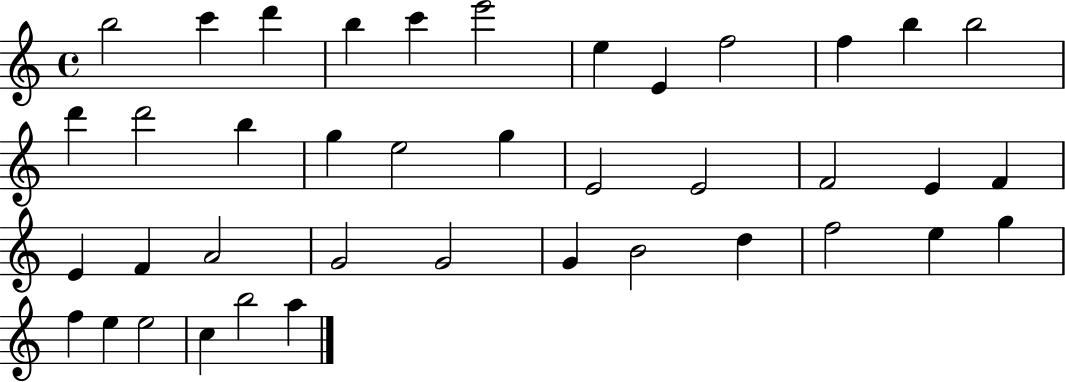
B5/h C6/q D6/q B5/q C6/q E6/h E5/q E4/q F5/h F5/q B5/q B5/h D6/q D6/h B5/q G5/q E5/h G5/q E4/h E4/h F4/h E4/q F4/q E4/q F4/q A4/h G4/h G4/h G4/q B4/h D5/q F5/h E5/q G5/q F5/q E5/q E5/h C5/q B5/h A5/q